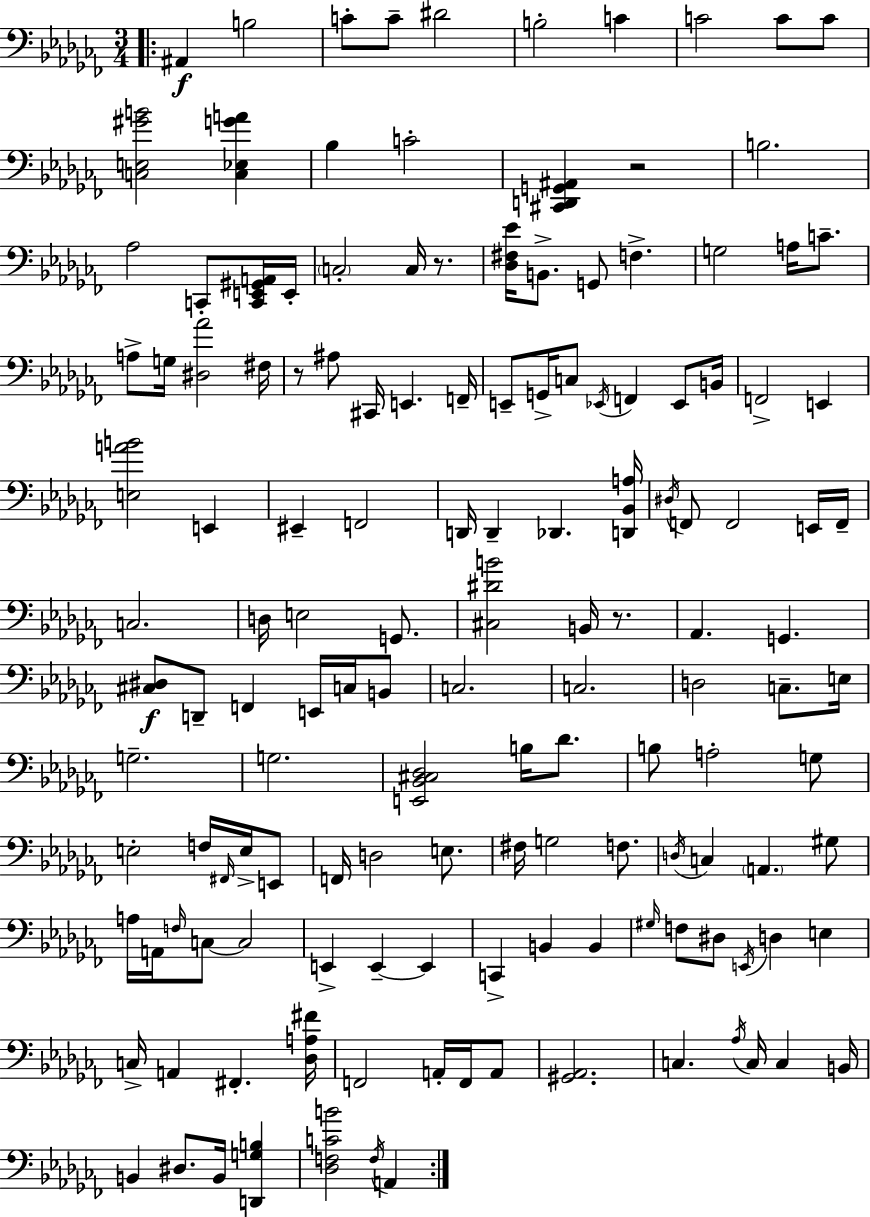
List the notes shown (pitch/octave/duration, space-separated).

A#2/q B3/h C4/e C4/e D#4/h B3/h C4/q C4/h C4/e C4/e [C3,E3,G#4,B4]/h [C3,Eb3,G4,A4]/q Bb3/q C4/h [C#2,D2,G2,A#2]/q R/h B3/h. Ab3/h C2/e [C2,E2,G#2,A2]/s E2/s C3/h C3/s R/e. [Db3,F#3,Eb4]/s B2/e. G2/e F3/q. G3/h A3/s C4/e. A3/e G3/s [D#3,Ab4]/h F#3/s R/e A#3/e C#2/s E2/q. F2/s E2/e G2/s C3/e {Eb2/s} F2/q Eb2/e B2/s F2/h E2/q [E3,A4,B4]/h E2/q E#2/q F2/h D2/s D2/q Db2/q. [D2,Bb2,A3]/s {D#3/s} F2/e F2/h E2/s F2/s C3/h. D3/s E3/h G2/e. [C#3,D#4,B4]/h B2/s R/e. Ab2/q. G2/q. [C#3,D#3]/e D2/e F2/q E2/s C3/s B2/e C3/h. C3/h. D3/h C3/e. E3/s G3/h. G3/h. [E2,Bb2,C#3,Db3]/h B3/s Db4/e. B3/e A3/h G3/e E3/h F3/s {F#2/s} E3/s E2/e F2/s D3/h E3/e. F#3/s G3/h F3/e. {D3/s} C3/q A2/q. G#3/e A3/s A2/s {F3/s} C3/e C3/h E2/q E2/q E2/q C2/q B2/q B2/q {G#3/s} F3/e D#3/e {E2/s} D3/q E3/q C3/s A2/q F#2/q. [Db3,A3,F#4]/s F2/h A2/s F2/s A2/e [G#2,Ab2]/h. C3/q. {Ab3/s} C3/s C3/q B2/s B2/q D#3/e. B2/s [D2,G3,B3]/q [Db3,F3,C4,B4]/h {F3/s} A2/q